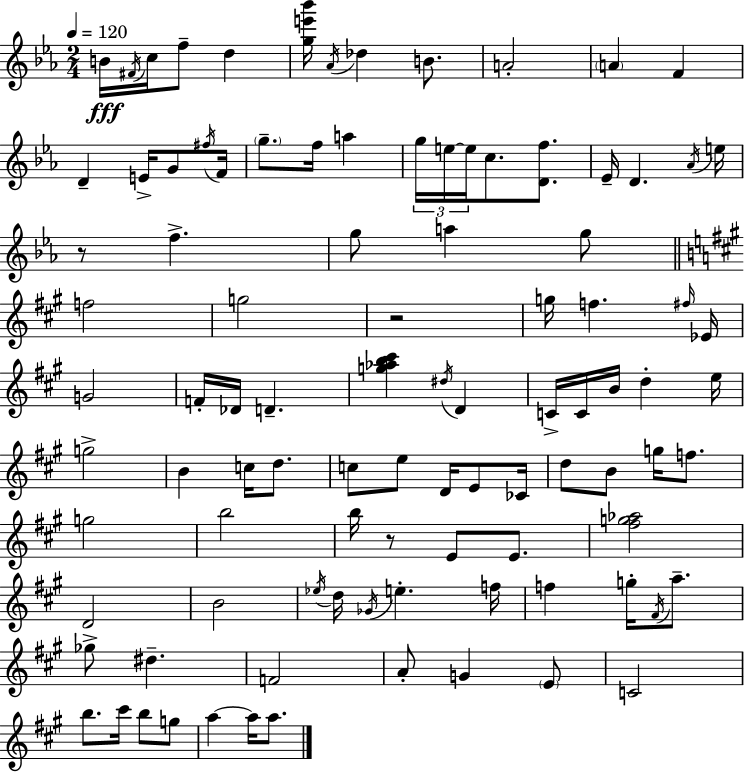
{
  \clef treble
  \numericTimeSignature
  \time 2/4
  \key ees \major
  \tempo 4 = 120
  b'16\fff \acciaccatura { fis'16 } c''16 f''8-- d''4 | <g'' e''' bes'''>16 \acciaccatura { aes'16 } des''4 b'8. | a'2-. | \parenthesize a'4 f'4 | \break d'4-- e'16-> g'8 \acciaccatura { fis''16 } f'16 | \parenthesize g''8.-- f''16 a''4 | \tuplet 3/2 { g''16 e''16~ e''16 } c''8. <d' f''>8. | ees'16-- d'4. \acciaccatura { aes'16 } e''16 | \break r8 f''4.-> | g''8 a''4 g''8 | \bar "||" \break \key a \major f''2 | g''2 | r2 | g''16 f''4. \grace { fis''16 } ees'16 | \break g'2 | f'16-. des'16 d'4.-- | <g'' aes'' b'' cis'''>4 \acciaccatura { dis''16 } d'4 | c'16-> c'16 b'16 d''4-. e''16 | \break g''2-> | b'4 c''16 d''8. | c''8 e''8 d'16 e'8 ces'16 | d''8 b'8 g''16 f''8. | \break g''2 | b''2 | b''16 r8 e'8 e'8. | <fis'' g'' aes''>2 | \break d'2 | b'2 | \acciaccatura { ees''16 } d''16 \acciaccatura { ges'16 } e''4.-. f''16 | f''4 g''16-. \acciaccatura { fis'16 } a''8.-- | \break ges''8-> dis''4.-- | f'2 | a'8-. g'4 \parenthesize e'8 | c'2 | \break b''8. cis'''16 b''8 g''8 | a''4~ a''16 a''8. | \bar "|."
}